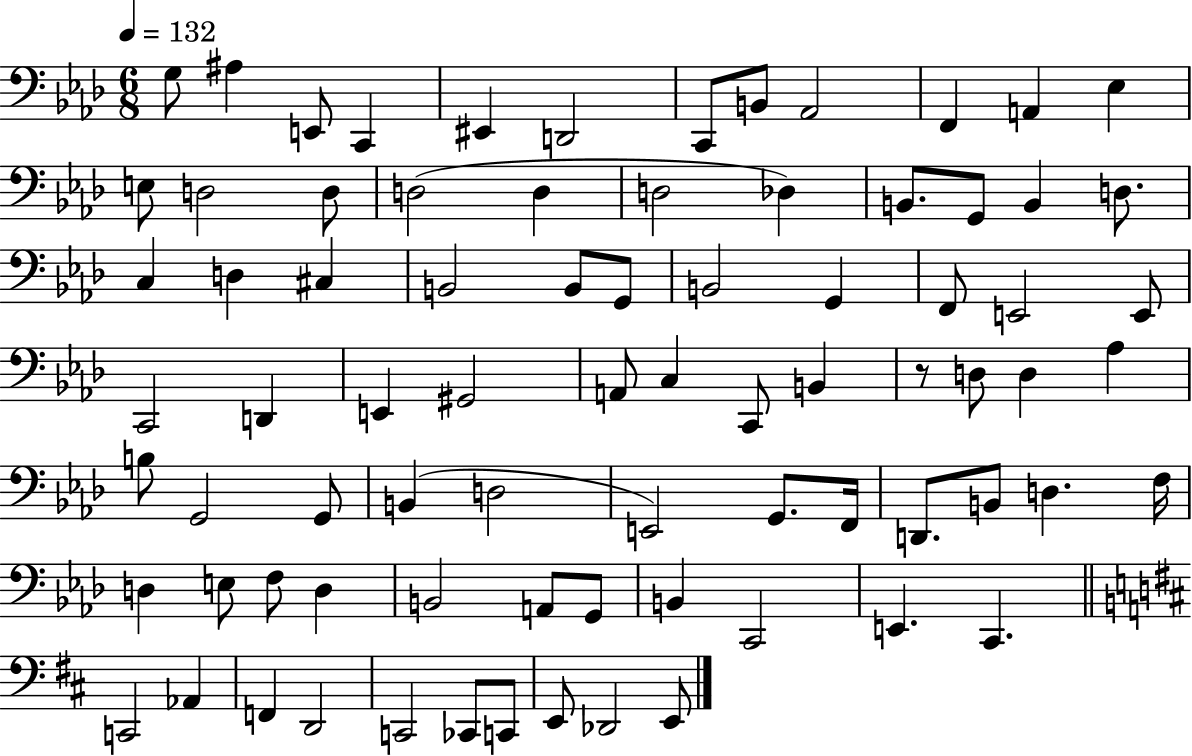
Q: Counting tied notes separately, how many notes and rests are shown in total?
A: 79